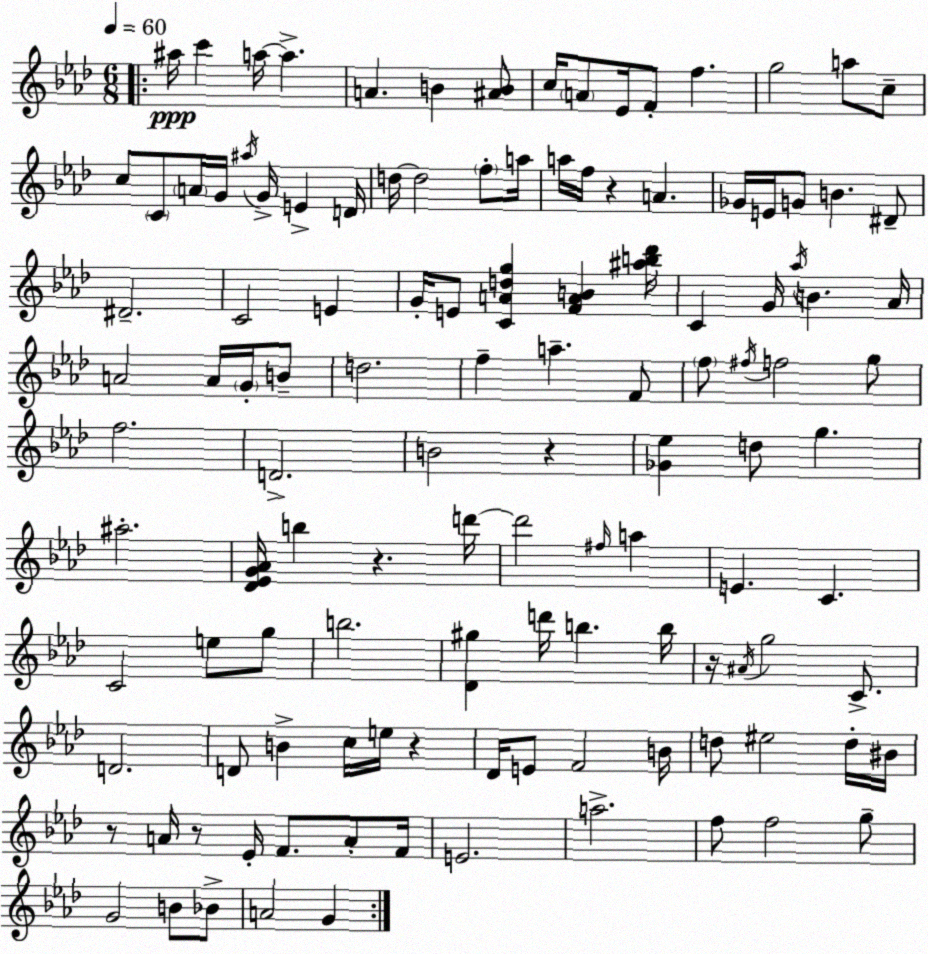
X:1
T:
M:6/8
L:1/8
Q:1/4=60
K:Fm
|: !ppp!^a/2 c'2 =a/2- !accent!=a3 | =A3 =B2 [^A=B] | c/2 =A E/2 .F f3 | g4 =a !tenuto!c |
c C =A/2 G/2 {/^a/2} !accent!G/2 !accent!=E2 =D/2 | =d/2- =d4 .f =a/2 | =a/2 f/2 z2 =A3 | _G/2 =E/2 =G =B3 !tenuto!^D |
!tenuto!^D6 | C4 =E2 | .G/2 =E [C=A=dg]2 [F=A=B]2 [^a=b_d']/2 | C2 G/2 {/a/2} =B3 A/2 |
=A4 =A/2 .G/2 !tenuto!=B | =d6 | !tenuto!f2 !tenuto!=a3 F | f {/^f/2} =f4 g |
f6 | !accent!=D6 | =B4 z2 | [_Ge]2 =d =g3 |
.^a6 | [DEGA]/2 =b2 z3 =d'/2- | =d'4 {^f/2} =a2 | =E3 C3 |
C4 =e g | =b6 | [D^g]2 =d'/2 =b3 =b/2 | z/2 {/^A/2} g4 !accent!C3/2 |
=D6 | =D !accent!=B2 c/2 =e/2 z2 | D/2 =E F4 =B/2 | =d ^e4 .=d/2 ^B/2 |
z =A/2 z .E/2 F3/2 .=A F/2 | =E6 | !accent!=a6 | f f4 !tenuto!g |
G4 =B !accent!_B | =A4 G2 :|